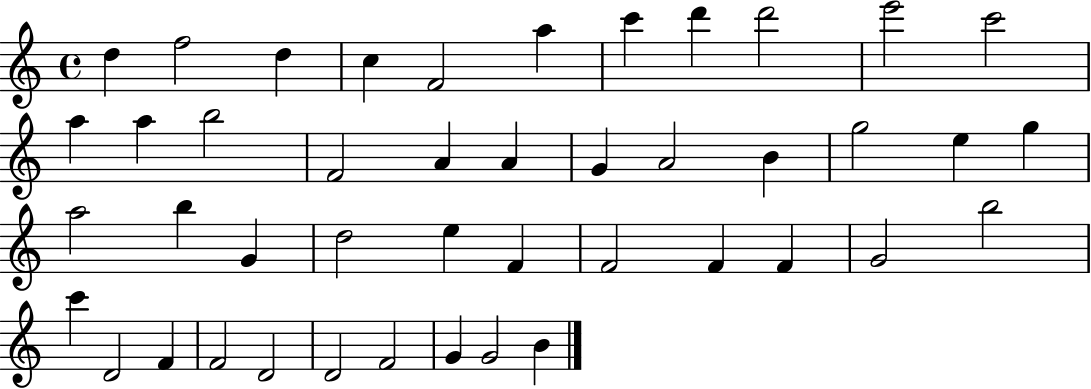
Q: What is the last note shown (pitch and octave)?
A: B4